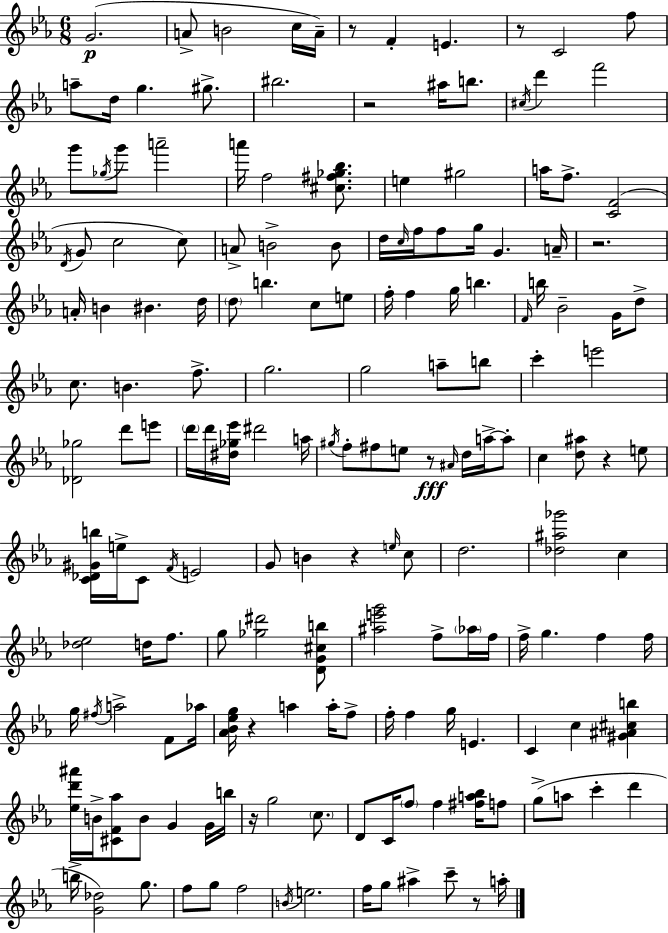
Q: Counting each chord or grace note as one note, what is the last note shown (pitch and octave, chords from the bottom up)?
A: A5